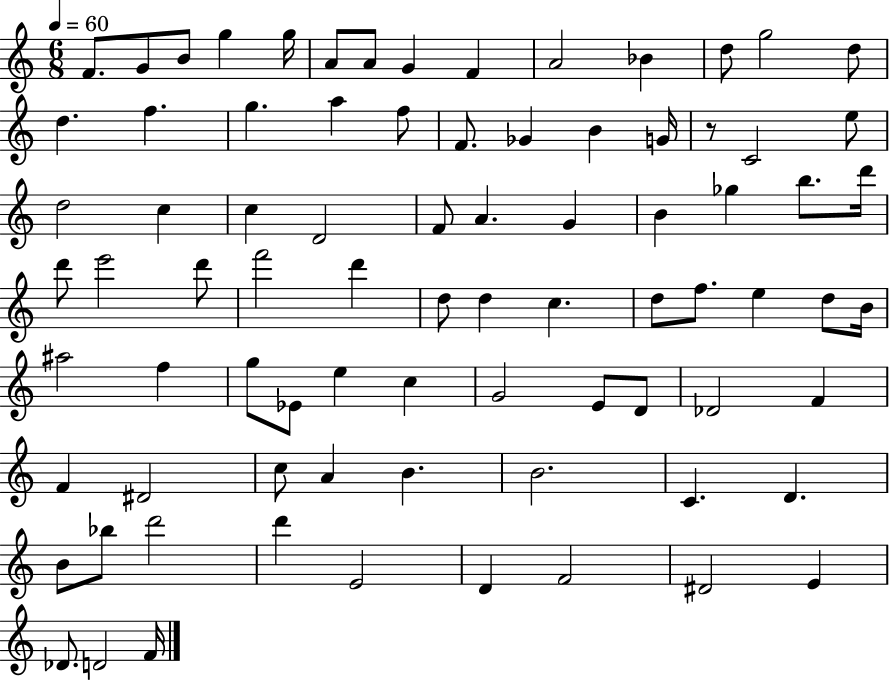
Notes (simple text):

F4/e. G4/e B4/e G5/q G5/s A4/e A4/e G4/q F4/q A4/h Bb4/q D5/e G5/h D5/e D5/q. F5/q. G5/q. A5/q F5/e F4/e. Gb4/q B4/q G4/s R/e C4/h E5/e D5/h C5/q C5/q D4/h F4/e A4/q. G4/q B4/q Gb5/q B5/e. D6/s D6/e E6/h D6/e F6/h D6/q D5/e D5/q C5/q. D5/e F5/e. E5/q D5/e B4/s A#5/h F5/q G5/e Eb4/e E5/q C5/q G4/h E4/e D4/e Db4/h F4/q F4/q D#4/h C5/e A4/q B4/q. B4/h. C4/q. D4/q. B4/e Bb5/e D6/h D6/q E4/h D4/q F4/h D#4/h E4/q Db4/e. D4/h F4/s